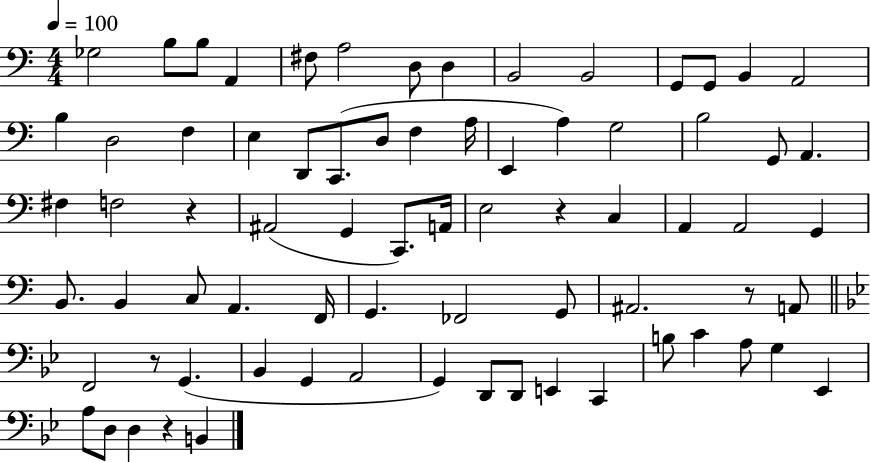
Gb3/h B3/e B3/e A2/q F#3/e A3/h D3/e D3/q B2/h B2/h G2/e G2/e B2/q A2/h B3/q D3/h F3/q E3/q D2/e C2/e. D3/e F3/q A3/s E2/q A3/q G3/h B3/h G2/e A2/q. F#3/q F3/h R/q A#2/h G2/q C2/e. A2/s E3/h R/q C3/q A2/q A2/h G2/q B2/e. B2/q C3/e A2/q. F2/s G2/q. Fb2/h G2/e A#2/h. R/e A2/e F2/h R/e G2/q. Bb2/q G2/q A2/h G2/q D2/e D2/e E2/q C2/q B3/e C4/q A3/e G3/q Eb2/q A3/e D3/e D3/q R/q B2/q